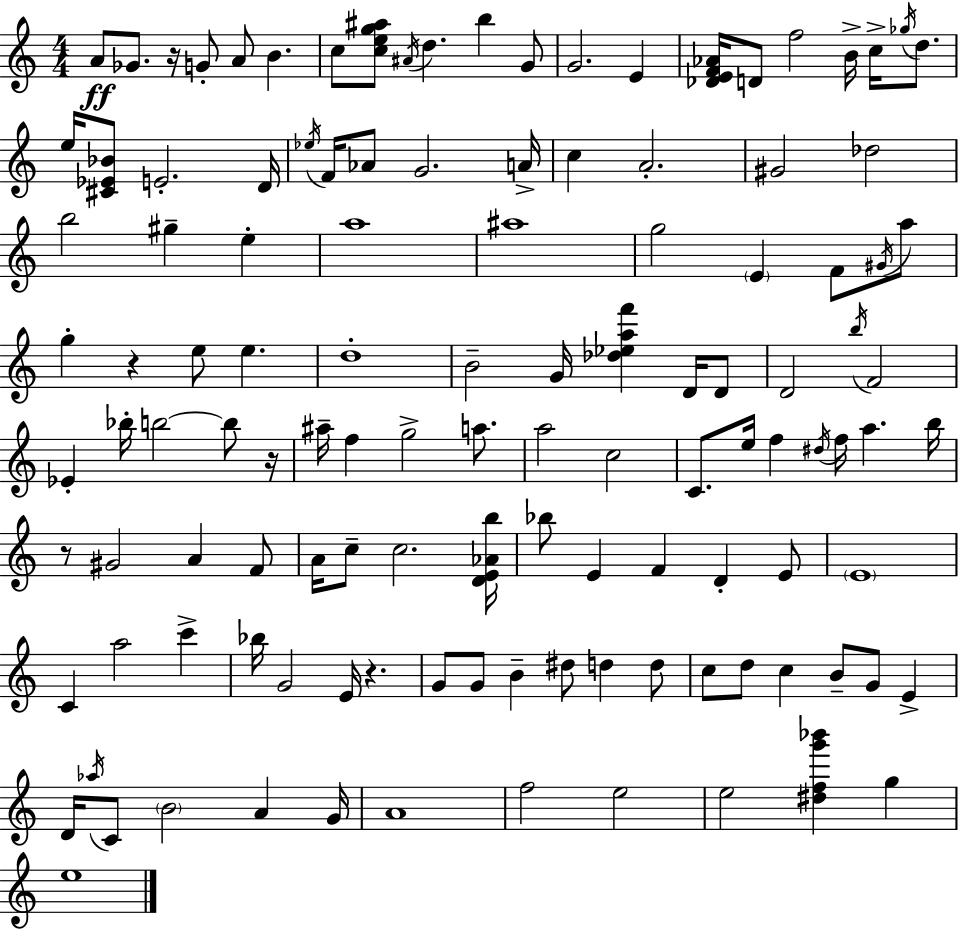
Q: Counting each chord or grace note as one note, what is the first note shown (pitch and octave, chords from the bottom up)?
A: A4